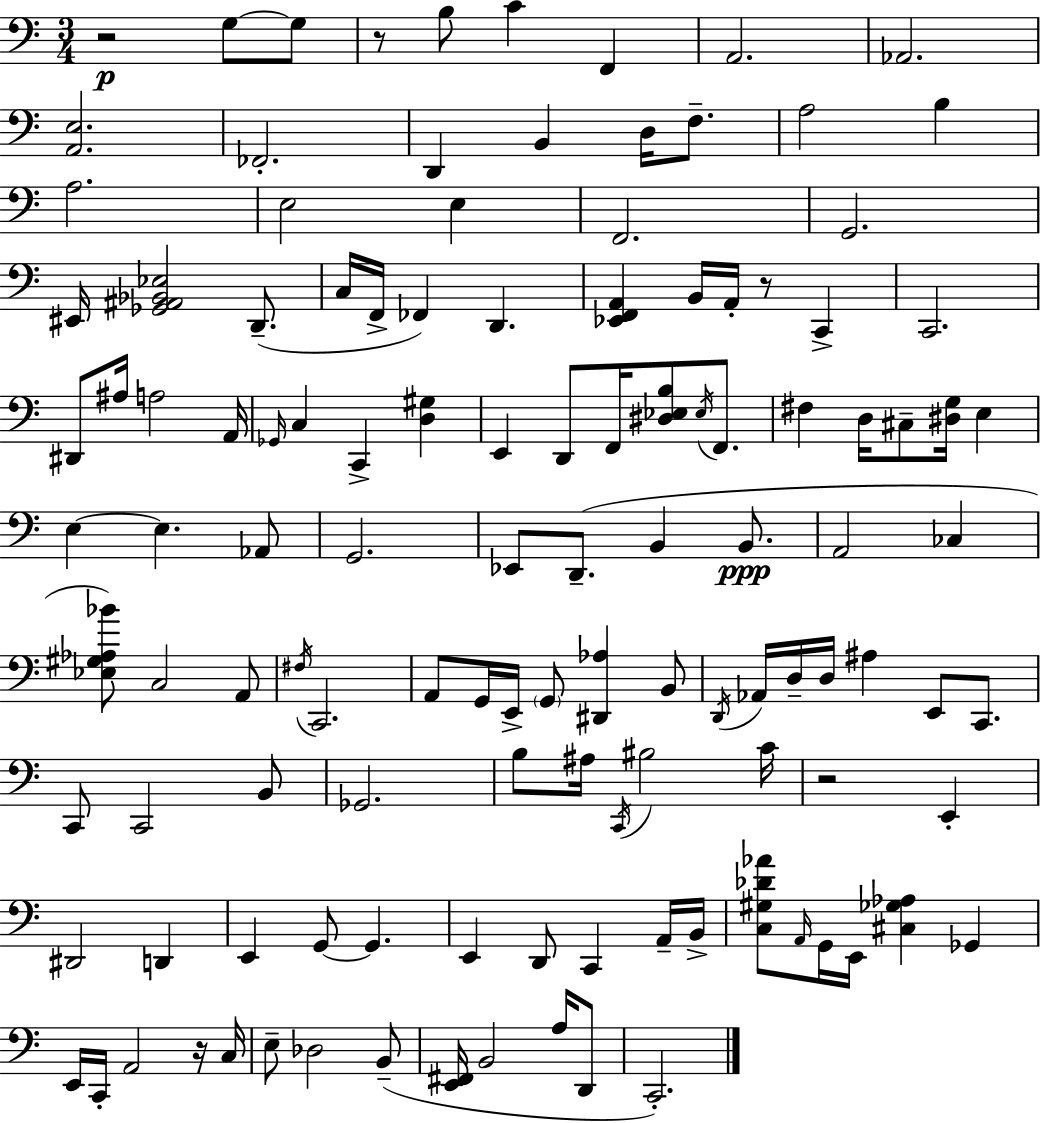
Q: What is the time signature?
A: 3/4